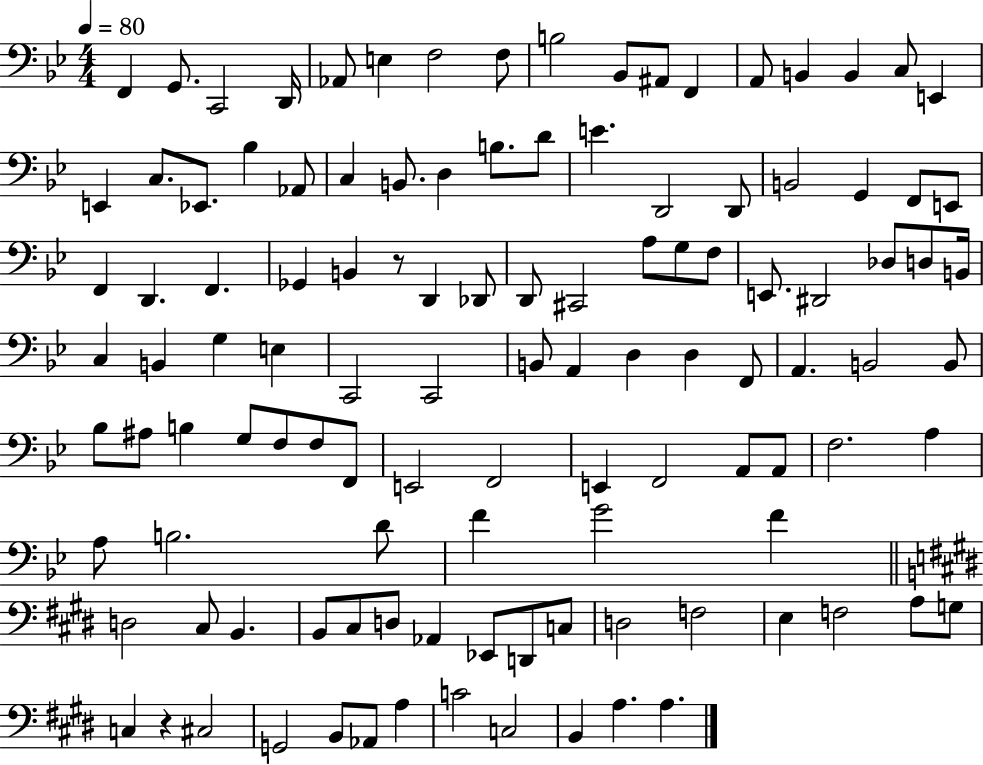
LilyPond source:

{
  \clef bass
  \numericTimeSignature
  \time 4/4
  \key bes \major
  \tempo 4 = 80
  f,4 g,8. c,2 d,16 | aes,8 e4 f2 f8 | b2 bes,8 ais,8 f,4 | a,8 b,4 b,4 c8 e,4 | \break e,4 c8. ees,8. bes4 aes,8 | c4 b,8. d4 b8. d'8 | e'4. d,2 d,8 | b,2 g,4 f,8 e,8 | \break f,4 d,4. f,4. | ges,4 b,4 r8 d,4 des,8 | d,8 cis,2 a8 g8 f8 | e,8. dis,2 des8 d8 b,16 | \break c4 b,4 g4 e4 | c,2 c,2 | b,8 a,4 d4 d4 f,8 | a,4. b,2 b,8 | \break bes8 ais8 b4 g8 f8 f8 f,8 | e,2 f,2 | e,4 f,2 a,8 a,8 | f2. a4 | \break a8 b2. d'8 | f'4 g'2 f'4 | \bar "||" \break \key e \major d2 cis8 b,4. | b,8 cis8 d8 aes,4 ees,8 d,8 c8 | d2 f2 | e4 f2 a8 g8 | \break c4 r4 cis2 | g,2 b,8 aes,8 a4 | c'2 c2 | b,4 a4. a4. | \break \bar "|."
}